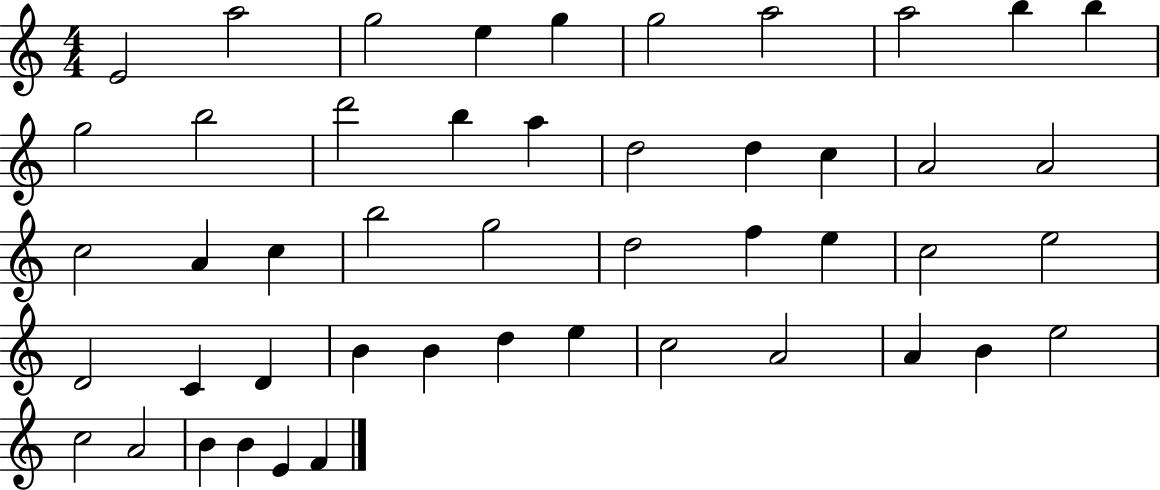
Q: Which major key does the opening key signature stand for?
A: C major